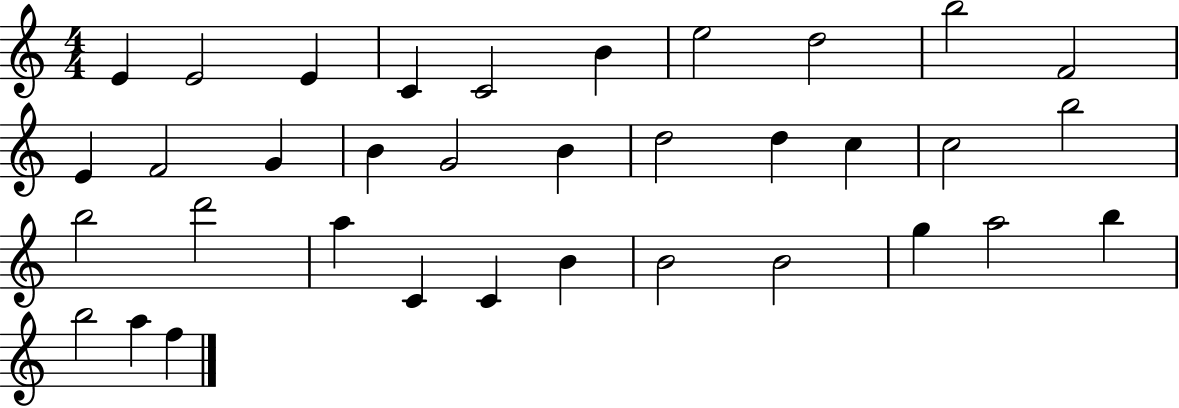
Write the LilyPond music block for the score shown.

{
  \clef treble
  \numericTimeSignature
  \time 4/4
  \key c \major
  e'4 e'2 e'4 | c'4 c'2 b'4 | e''2 d''2 | b''2 f'2 | \break e'4 f'2 g'4 | b'4 g'2 b'4 | d''2 d''4 c''4 | c''2 b''2 | \break b''2 d'''2 | a''4 c'4 c'4 b'4 | b'2 b'2 | g''4 a''2 b''4 | \break b''2 a''4 f''4 | \bar "|."
}